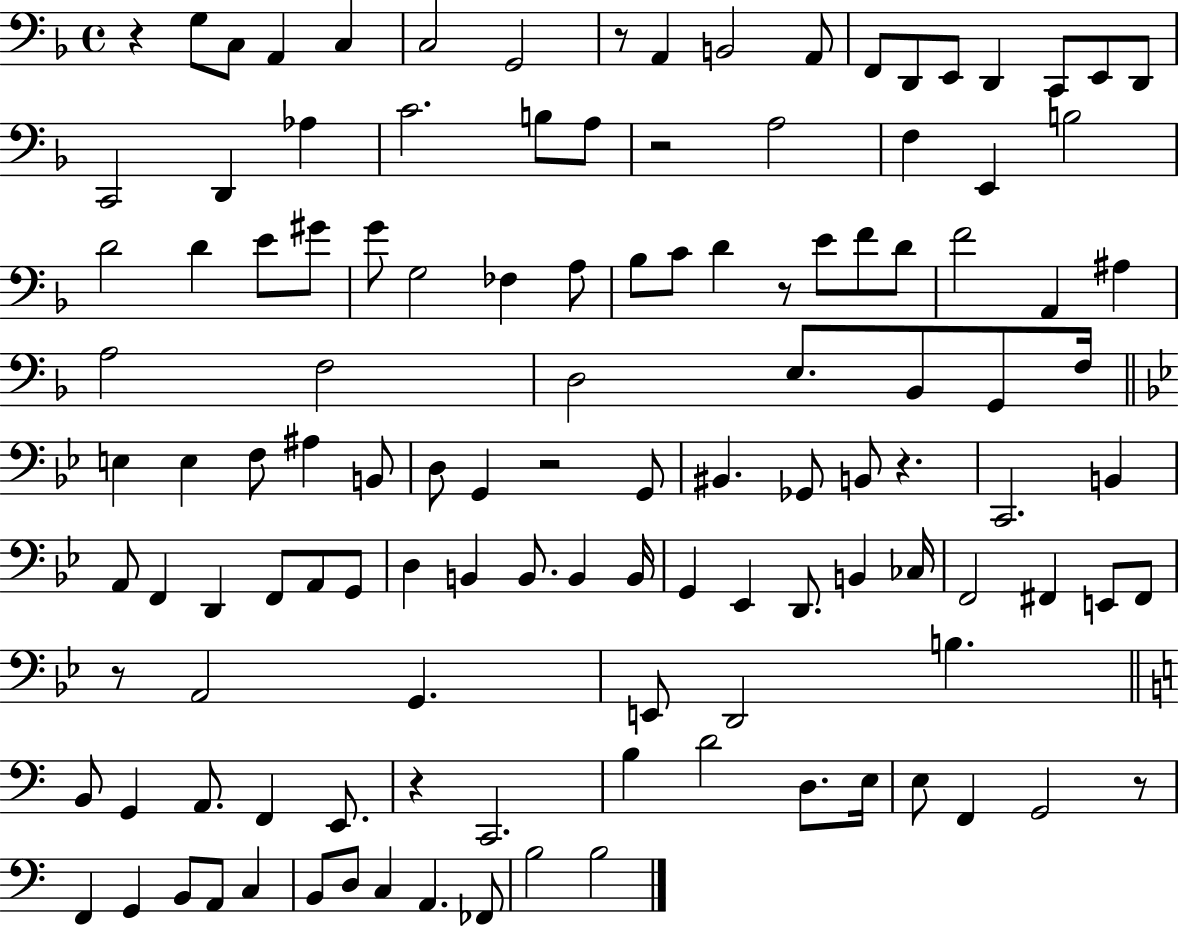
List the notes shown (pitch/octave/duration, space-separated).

R/q G3/e C3/e A2/q C3/q C3/h G2/h R/e A2/q B2/h A2/e F2/e D2/e E2/e D2/q C2/e E2/e D2/e C2/h D2/q Ab3/q C4/h. B3/e A3/e R/h A3/h F3/q E2/q B3/h D4/h D4/q E4/e G#4/e G4/e G3/h Fb3/q A3/e Bb3/e C4/e D4/q R/e E4/e F4/e D4/e F4/h A2/q A#3/q A3/h F3/h D3/h E3/e. Bb2/e G2/e F3/s E3/q E3/q F3/e A#3/q B2/e D3/e G2/q R/h G2/e B#2/q. Gb2/e B2/e R/q. C2/h. B2/q A2/e F2/q D2/q F2/e A2/e G2/e D3/q B2/q B2/e. B2/q B2/s G2/q Eb2/q D2/e. B2/q Cb3/s F2/h F#2/q E2/e F#2/e R/e A2/h G2/q. E2/e D2/h B3/q. B2/e G2/q A2/e. F2/q E2/e. R/q C2/h. B3/q D4/h D3/e. E3/s E3/e F2/q G2/h R/e F2/q G2/q B2/e A2/e C3/q B2/e D3/e C3/q A2/q. Fb2/e B3/h B3/h